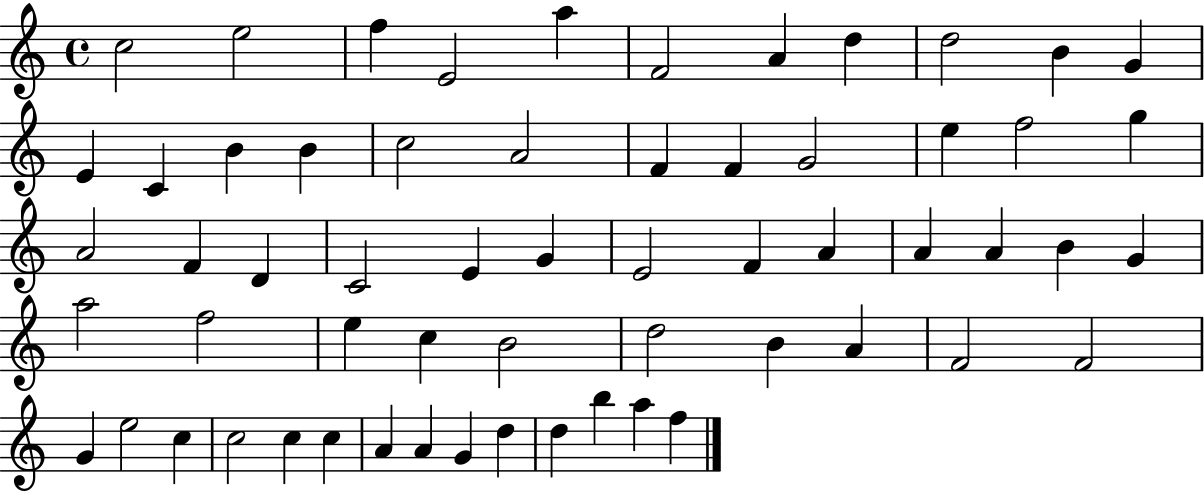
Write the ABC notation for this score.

X:1
T:
M:C
L:1/8
K:C
c4 e4 | f2 E4 a2 | F4 A2 d2 | d4 B2 G2 |
E2 C2 B2 B2 | c4 A4 | F2 F2 G4 | e2 f4 g2 |
A4 F2 D2 | C4 E2 G2 | E4 F2 A2 | A2 A2 B2 G2 |
a4 f4 | e2 c2 B4 | d4 B2 A2 | F4 F4 |
G2 e4 c2 | c4 c2 c2 | A2 A2 G2 d2 | d2 b2 a2 f2 |]